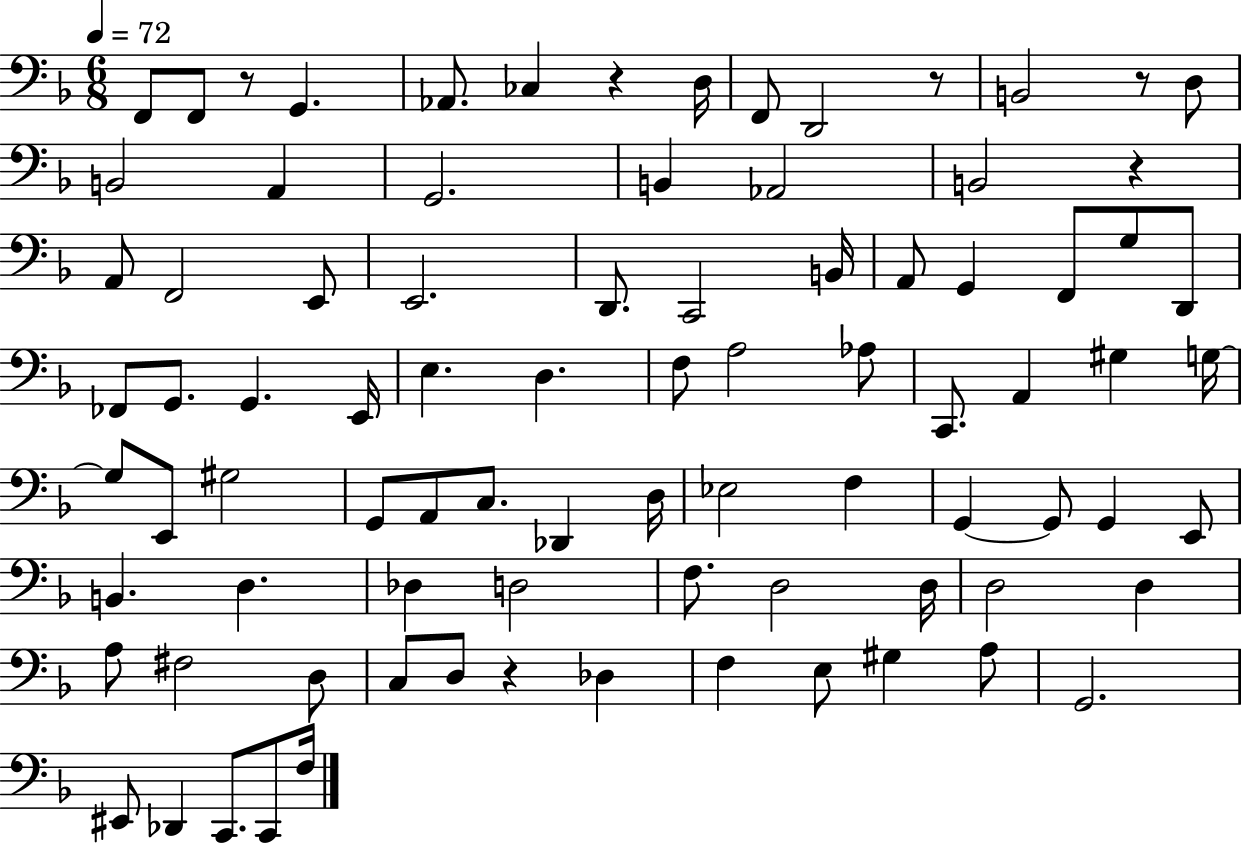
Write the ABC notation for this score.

X:1
T:
M:6/8
L:1/8
Q:1/4=72
K:F clef=bass
F,, F,, z G,,3 | _A,,3/2 _C,2 z2 D,/2 | F,, D,,4 z | =B,,4 z D, |
=B,,4 A,,2 | G,,6 | =B,,2 _A,,4 | =B,,4 z2 |
A,, F,,4 E,, | E,,6 | D,,3/2 C,,4 =B,,/2 | A,, G,,2 F,, G, D,, |
_F,, G,,3/2 G,,3 E,,/2 | E,3 D,3 | F, A,4 _A, | C,,3/2 A,,2 ^G,2 =G,/2- |
G, E,, ^G,4 | G,, A,, C,3/2 _D,,2 =D,/2 | _E,4 F,2 | G,,2- G,, G,,2 E,, |
=B,,3 D,3 | _D,2 =D,4 | F,3/2 D,4 D,/2 | D,4 D,2 |
A, ^F,4 D, | C, D, z2 _D,2 | F,2 E, ^G,2 A, | G,,6 |
^E,, _D,,2 C,,3/2 C,, F,/2 |]